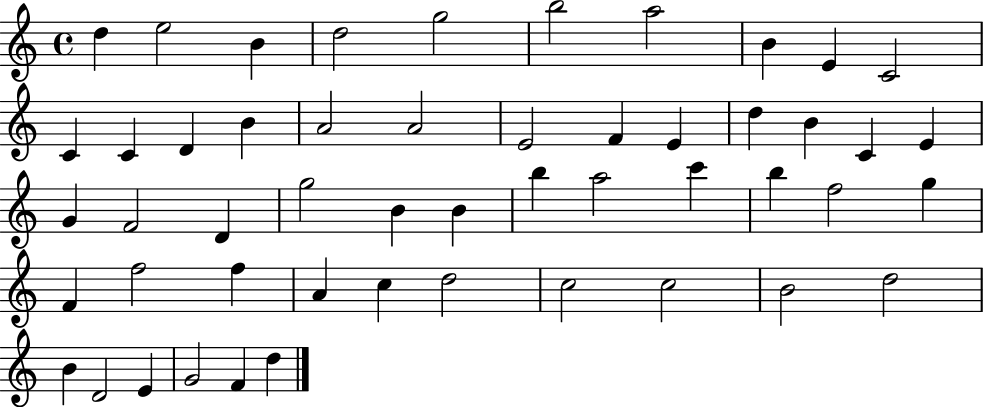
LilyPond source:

{
  \clef treble
  \time 4/4
  \defaultTimeSignature
  \key c \major
  d''4 e''2 b'4 | d''2 g''2 | b''2 a''2 | b'4 e'4 c'2 | \break c'4 c'4 d'4 b'4 | a'2 a'2 | e'2 f'4 e'4 | d''4 b'4 c'4 e'4 | \break g'4 f'2 d'4 | g''2 b'4 b'4 | b''4 a''2 c'''4 | b''4 f''2 g''4 | \break f'4 f''2 f''4 | a'4 c''4 d''2 | c''2 c''2 | b'2 d''2 | \break b'4 d'2 e'4 | g'2 f'4 d''4 | \bar "|."
}